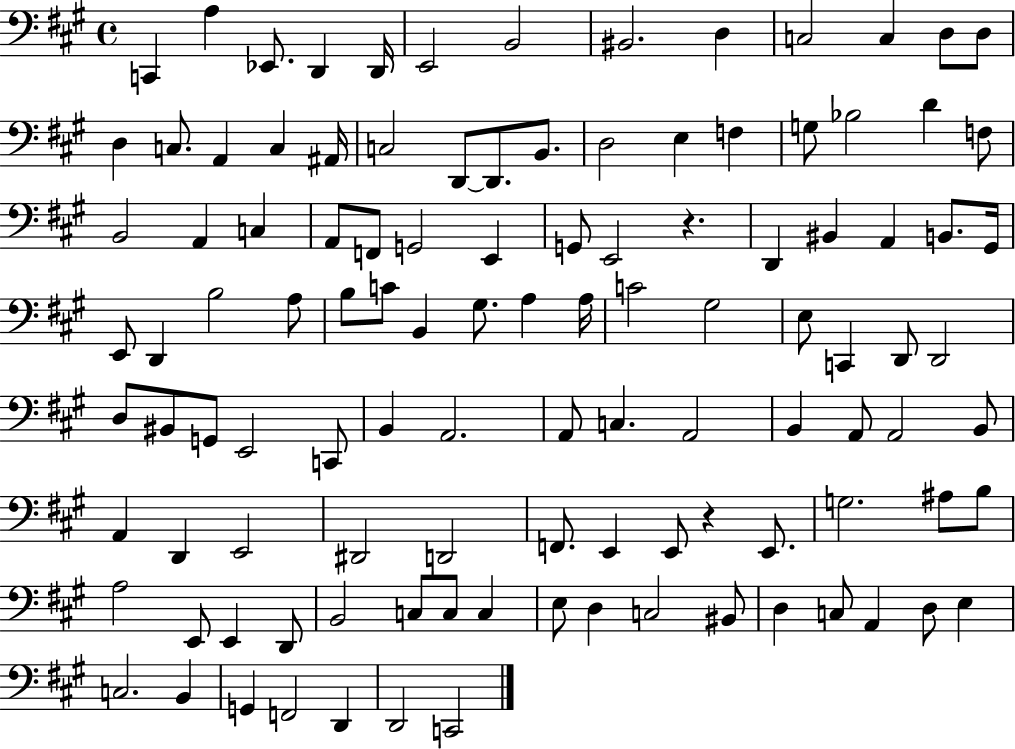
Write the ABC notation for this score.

X:1
T:
M:C
L:1/8
K:A clef=bass
=C,,2 A,2 _E,,3/2 D,,2 D,,/2 | E,,4 B,,4 | ^B,,6 D,2 | =C,4 =C,2 D, D, |
D,2 =C,3/2 A,,2 =C,2 ^A,,/2 | =C,4 D,,- D,,3/2 B,,3/2 | D,4 E,2 =F,2 | =G, _B,4 D2 =F, |
B,,4 A,,2 =C,2 | A,, =F,, =G,,4 E,,2 | =G,, E,,4 z3 | D,,2 ^B,,2 A,,2 =B,,3/2 G,,/2 |
E,, D,,2 B,4 A, | B, =C B,,2 G,3/2 A,2 A,/2 | =C4 G,4 | E, =C,,2 D,, D,,4 |
D, ^B,, =G,, E,,4 =C,, | B,,2 A,,6 | A,, =C,3 A,,4 | B,,2 A,, A,,4 B,, |
A,,2 D,,2 E,,4 | ^D,,4 =D,,4 | =F,,3/2 E,,2 E,, z2 E,,3/2 | =G,6 ^A, B, |
A,4 E,, E,,2 D,, | B,,4 =C, =C, =C,2 | E, D,2 =C,4 ^B,, | D,2 =C, A,,2 D, E,2 |
=C,6 B,,2 | =G,,2 =F,,4 D,,2 | D,,4 =C,,4 |]